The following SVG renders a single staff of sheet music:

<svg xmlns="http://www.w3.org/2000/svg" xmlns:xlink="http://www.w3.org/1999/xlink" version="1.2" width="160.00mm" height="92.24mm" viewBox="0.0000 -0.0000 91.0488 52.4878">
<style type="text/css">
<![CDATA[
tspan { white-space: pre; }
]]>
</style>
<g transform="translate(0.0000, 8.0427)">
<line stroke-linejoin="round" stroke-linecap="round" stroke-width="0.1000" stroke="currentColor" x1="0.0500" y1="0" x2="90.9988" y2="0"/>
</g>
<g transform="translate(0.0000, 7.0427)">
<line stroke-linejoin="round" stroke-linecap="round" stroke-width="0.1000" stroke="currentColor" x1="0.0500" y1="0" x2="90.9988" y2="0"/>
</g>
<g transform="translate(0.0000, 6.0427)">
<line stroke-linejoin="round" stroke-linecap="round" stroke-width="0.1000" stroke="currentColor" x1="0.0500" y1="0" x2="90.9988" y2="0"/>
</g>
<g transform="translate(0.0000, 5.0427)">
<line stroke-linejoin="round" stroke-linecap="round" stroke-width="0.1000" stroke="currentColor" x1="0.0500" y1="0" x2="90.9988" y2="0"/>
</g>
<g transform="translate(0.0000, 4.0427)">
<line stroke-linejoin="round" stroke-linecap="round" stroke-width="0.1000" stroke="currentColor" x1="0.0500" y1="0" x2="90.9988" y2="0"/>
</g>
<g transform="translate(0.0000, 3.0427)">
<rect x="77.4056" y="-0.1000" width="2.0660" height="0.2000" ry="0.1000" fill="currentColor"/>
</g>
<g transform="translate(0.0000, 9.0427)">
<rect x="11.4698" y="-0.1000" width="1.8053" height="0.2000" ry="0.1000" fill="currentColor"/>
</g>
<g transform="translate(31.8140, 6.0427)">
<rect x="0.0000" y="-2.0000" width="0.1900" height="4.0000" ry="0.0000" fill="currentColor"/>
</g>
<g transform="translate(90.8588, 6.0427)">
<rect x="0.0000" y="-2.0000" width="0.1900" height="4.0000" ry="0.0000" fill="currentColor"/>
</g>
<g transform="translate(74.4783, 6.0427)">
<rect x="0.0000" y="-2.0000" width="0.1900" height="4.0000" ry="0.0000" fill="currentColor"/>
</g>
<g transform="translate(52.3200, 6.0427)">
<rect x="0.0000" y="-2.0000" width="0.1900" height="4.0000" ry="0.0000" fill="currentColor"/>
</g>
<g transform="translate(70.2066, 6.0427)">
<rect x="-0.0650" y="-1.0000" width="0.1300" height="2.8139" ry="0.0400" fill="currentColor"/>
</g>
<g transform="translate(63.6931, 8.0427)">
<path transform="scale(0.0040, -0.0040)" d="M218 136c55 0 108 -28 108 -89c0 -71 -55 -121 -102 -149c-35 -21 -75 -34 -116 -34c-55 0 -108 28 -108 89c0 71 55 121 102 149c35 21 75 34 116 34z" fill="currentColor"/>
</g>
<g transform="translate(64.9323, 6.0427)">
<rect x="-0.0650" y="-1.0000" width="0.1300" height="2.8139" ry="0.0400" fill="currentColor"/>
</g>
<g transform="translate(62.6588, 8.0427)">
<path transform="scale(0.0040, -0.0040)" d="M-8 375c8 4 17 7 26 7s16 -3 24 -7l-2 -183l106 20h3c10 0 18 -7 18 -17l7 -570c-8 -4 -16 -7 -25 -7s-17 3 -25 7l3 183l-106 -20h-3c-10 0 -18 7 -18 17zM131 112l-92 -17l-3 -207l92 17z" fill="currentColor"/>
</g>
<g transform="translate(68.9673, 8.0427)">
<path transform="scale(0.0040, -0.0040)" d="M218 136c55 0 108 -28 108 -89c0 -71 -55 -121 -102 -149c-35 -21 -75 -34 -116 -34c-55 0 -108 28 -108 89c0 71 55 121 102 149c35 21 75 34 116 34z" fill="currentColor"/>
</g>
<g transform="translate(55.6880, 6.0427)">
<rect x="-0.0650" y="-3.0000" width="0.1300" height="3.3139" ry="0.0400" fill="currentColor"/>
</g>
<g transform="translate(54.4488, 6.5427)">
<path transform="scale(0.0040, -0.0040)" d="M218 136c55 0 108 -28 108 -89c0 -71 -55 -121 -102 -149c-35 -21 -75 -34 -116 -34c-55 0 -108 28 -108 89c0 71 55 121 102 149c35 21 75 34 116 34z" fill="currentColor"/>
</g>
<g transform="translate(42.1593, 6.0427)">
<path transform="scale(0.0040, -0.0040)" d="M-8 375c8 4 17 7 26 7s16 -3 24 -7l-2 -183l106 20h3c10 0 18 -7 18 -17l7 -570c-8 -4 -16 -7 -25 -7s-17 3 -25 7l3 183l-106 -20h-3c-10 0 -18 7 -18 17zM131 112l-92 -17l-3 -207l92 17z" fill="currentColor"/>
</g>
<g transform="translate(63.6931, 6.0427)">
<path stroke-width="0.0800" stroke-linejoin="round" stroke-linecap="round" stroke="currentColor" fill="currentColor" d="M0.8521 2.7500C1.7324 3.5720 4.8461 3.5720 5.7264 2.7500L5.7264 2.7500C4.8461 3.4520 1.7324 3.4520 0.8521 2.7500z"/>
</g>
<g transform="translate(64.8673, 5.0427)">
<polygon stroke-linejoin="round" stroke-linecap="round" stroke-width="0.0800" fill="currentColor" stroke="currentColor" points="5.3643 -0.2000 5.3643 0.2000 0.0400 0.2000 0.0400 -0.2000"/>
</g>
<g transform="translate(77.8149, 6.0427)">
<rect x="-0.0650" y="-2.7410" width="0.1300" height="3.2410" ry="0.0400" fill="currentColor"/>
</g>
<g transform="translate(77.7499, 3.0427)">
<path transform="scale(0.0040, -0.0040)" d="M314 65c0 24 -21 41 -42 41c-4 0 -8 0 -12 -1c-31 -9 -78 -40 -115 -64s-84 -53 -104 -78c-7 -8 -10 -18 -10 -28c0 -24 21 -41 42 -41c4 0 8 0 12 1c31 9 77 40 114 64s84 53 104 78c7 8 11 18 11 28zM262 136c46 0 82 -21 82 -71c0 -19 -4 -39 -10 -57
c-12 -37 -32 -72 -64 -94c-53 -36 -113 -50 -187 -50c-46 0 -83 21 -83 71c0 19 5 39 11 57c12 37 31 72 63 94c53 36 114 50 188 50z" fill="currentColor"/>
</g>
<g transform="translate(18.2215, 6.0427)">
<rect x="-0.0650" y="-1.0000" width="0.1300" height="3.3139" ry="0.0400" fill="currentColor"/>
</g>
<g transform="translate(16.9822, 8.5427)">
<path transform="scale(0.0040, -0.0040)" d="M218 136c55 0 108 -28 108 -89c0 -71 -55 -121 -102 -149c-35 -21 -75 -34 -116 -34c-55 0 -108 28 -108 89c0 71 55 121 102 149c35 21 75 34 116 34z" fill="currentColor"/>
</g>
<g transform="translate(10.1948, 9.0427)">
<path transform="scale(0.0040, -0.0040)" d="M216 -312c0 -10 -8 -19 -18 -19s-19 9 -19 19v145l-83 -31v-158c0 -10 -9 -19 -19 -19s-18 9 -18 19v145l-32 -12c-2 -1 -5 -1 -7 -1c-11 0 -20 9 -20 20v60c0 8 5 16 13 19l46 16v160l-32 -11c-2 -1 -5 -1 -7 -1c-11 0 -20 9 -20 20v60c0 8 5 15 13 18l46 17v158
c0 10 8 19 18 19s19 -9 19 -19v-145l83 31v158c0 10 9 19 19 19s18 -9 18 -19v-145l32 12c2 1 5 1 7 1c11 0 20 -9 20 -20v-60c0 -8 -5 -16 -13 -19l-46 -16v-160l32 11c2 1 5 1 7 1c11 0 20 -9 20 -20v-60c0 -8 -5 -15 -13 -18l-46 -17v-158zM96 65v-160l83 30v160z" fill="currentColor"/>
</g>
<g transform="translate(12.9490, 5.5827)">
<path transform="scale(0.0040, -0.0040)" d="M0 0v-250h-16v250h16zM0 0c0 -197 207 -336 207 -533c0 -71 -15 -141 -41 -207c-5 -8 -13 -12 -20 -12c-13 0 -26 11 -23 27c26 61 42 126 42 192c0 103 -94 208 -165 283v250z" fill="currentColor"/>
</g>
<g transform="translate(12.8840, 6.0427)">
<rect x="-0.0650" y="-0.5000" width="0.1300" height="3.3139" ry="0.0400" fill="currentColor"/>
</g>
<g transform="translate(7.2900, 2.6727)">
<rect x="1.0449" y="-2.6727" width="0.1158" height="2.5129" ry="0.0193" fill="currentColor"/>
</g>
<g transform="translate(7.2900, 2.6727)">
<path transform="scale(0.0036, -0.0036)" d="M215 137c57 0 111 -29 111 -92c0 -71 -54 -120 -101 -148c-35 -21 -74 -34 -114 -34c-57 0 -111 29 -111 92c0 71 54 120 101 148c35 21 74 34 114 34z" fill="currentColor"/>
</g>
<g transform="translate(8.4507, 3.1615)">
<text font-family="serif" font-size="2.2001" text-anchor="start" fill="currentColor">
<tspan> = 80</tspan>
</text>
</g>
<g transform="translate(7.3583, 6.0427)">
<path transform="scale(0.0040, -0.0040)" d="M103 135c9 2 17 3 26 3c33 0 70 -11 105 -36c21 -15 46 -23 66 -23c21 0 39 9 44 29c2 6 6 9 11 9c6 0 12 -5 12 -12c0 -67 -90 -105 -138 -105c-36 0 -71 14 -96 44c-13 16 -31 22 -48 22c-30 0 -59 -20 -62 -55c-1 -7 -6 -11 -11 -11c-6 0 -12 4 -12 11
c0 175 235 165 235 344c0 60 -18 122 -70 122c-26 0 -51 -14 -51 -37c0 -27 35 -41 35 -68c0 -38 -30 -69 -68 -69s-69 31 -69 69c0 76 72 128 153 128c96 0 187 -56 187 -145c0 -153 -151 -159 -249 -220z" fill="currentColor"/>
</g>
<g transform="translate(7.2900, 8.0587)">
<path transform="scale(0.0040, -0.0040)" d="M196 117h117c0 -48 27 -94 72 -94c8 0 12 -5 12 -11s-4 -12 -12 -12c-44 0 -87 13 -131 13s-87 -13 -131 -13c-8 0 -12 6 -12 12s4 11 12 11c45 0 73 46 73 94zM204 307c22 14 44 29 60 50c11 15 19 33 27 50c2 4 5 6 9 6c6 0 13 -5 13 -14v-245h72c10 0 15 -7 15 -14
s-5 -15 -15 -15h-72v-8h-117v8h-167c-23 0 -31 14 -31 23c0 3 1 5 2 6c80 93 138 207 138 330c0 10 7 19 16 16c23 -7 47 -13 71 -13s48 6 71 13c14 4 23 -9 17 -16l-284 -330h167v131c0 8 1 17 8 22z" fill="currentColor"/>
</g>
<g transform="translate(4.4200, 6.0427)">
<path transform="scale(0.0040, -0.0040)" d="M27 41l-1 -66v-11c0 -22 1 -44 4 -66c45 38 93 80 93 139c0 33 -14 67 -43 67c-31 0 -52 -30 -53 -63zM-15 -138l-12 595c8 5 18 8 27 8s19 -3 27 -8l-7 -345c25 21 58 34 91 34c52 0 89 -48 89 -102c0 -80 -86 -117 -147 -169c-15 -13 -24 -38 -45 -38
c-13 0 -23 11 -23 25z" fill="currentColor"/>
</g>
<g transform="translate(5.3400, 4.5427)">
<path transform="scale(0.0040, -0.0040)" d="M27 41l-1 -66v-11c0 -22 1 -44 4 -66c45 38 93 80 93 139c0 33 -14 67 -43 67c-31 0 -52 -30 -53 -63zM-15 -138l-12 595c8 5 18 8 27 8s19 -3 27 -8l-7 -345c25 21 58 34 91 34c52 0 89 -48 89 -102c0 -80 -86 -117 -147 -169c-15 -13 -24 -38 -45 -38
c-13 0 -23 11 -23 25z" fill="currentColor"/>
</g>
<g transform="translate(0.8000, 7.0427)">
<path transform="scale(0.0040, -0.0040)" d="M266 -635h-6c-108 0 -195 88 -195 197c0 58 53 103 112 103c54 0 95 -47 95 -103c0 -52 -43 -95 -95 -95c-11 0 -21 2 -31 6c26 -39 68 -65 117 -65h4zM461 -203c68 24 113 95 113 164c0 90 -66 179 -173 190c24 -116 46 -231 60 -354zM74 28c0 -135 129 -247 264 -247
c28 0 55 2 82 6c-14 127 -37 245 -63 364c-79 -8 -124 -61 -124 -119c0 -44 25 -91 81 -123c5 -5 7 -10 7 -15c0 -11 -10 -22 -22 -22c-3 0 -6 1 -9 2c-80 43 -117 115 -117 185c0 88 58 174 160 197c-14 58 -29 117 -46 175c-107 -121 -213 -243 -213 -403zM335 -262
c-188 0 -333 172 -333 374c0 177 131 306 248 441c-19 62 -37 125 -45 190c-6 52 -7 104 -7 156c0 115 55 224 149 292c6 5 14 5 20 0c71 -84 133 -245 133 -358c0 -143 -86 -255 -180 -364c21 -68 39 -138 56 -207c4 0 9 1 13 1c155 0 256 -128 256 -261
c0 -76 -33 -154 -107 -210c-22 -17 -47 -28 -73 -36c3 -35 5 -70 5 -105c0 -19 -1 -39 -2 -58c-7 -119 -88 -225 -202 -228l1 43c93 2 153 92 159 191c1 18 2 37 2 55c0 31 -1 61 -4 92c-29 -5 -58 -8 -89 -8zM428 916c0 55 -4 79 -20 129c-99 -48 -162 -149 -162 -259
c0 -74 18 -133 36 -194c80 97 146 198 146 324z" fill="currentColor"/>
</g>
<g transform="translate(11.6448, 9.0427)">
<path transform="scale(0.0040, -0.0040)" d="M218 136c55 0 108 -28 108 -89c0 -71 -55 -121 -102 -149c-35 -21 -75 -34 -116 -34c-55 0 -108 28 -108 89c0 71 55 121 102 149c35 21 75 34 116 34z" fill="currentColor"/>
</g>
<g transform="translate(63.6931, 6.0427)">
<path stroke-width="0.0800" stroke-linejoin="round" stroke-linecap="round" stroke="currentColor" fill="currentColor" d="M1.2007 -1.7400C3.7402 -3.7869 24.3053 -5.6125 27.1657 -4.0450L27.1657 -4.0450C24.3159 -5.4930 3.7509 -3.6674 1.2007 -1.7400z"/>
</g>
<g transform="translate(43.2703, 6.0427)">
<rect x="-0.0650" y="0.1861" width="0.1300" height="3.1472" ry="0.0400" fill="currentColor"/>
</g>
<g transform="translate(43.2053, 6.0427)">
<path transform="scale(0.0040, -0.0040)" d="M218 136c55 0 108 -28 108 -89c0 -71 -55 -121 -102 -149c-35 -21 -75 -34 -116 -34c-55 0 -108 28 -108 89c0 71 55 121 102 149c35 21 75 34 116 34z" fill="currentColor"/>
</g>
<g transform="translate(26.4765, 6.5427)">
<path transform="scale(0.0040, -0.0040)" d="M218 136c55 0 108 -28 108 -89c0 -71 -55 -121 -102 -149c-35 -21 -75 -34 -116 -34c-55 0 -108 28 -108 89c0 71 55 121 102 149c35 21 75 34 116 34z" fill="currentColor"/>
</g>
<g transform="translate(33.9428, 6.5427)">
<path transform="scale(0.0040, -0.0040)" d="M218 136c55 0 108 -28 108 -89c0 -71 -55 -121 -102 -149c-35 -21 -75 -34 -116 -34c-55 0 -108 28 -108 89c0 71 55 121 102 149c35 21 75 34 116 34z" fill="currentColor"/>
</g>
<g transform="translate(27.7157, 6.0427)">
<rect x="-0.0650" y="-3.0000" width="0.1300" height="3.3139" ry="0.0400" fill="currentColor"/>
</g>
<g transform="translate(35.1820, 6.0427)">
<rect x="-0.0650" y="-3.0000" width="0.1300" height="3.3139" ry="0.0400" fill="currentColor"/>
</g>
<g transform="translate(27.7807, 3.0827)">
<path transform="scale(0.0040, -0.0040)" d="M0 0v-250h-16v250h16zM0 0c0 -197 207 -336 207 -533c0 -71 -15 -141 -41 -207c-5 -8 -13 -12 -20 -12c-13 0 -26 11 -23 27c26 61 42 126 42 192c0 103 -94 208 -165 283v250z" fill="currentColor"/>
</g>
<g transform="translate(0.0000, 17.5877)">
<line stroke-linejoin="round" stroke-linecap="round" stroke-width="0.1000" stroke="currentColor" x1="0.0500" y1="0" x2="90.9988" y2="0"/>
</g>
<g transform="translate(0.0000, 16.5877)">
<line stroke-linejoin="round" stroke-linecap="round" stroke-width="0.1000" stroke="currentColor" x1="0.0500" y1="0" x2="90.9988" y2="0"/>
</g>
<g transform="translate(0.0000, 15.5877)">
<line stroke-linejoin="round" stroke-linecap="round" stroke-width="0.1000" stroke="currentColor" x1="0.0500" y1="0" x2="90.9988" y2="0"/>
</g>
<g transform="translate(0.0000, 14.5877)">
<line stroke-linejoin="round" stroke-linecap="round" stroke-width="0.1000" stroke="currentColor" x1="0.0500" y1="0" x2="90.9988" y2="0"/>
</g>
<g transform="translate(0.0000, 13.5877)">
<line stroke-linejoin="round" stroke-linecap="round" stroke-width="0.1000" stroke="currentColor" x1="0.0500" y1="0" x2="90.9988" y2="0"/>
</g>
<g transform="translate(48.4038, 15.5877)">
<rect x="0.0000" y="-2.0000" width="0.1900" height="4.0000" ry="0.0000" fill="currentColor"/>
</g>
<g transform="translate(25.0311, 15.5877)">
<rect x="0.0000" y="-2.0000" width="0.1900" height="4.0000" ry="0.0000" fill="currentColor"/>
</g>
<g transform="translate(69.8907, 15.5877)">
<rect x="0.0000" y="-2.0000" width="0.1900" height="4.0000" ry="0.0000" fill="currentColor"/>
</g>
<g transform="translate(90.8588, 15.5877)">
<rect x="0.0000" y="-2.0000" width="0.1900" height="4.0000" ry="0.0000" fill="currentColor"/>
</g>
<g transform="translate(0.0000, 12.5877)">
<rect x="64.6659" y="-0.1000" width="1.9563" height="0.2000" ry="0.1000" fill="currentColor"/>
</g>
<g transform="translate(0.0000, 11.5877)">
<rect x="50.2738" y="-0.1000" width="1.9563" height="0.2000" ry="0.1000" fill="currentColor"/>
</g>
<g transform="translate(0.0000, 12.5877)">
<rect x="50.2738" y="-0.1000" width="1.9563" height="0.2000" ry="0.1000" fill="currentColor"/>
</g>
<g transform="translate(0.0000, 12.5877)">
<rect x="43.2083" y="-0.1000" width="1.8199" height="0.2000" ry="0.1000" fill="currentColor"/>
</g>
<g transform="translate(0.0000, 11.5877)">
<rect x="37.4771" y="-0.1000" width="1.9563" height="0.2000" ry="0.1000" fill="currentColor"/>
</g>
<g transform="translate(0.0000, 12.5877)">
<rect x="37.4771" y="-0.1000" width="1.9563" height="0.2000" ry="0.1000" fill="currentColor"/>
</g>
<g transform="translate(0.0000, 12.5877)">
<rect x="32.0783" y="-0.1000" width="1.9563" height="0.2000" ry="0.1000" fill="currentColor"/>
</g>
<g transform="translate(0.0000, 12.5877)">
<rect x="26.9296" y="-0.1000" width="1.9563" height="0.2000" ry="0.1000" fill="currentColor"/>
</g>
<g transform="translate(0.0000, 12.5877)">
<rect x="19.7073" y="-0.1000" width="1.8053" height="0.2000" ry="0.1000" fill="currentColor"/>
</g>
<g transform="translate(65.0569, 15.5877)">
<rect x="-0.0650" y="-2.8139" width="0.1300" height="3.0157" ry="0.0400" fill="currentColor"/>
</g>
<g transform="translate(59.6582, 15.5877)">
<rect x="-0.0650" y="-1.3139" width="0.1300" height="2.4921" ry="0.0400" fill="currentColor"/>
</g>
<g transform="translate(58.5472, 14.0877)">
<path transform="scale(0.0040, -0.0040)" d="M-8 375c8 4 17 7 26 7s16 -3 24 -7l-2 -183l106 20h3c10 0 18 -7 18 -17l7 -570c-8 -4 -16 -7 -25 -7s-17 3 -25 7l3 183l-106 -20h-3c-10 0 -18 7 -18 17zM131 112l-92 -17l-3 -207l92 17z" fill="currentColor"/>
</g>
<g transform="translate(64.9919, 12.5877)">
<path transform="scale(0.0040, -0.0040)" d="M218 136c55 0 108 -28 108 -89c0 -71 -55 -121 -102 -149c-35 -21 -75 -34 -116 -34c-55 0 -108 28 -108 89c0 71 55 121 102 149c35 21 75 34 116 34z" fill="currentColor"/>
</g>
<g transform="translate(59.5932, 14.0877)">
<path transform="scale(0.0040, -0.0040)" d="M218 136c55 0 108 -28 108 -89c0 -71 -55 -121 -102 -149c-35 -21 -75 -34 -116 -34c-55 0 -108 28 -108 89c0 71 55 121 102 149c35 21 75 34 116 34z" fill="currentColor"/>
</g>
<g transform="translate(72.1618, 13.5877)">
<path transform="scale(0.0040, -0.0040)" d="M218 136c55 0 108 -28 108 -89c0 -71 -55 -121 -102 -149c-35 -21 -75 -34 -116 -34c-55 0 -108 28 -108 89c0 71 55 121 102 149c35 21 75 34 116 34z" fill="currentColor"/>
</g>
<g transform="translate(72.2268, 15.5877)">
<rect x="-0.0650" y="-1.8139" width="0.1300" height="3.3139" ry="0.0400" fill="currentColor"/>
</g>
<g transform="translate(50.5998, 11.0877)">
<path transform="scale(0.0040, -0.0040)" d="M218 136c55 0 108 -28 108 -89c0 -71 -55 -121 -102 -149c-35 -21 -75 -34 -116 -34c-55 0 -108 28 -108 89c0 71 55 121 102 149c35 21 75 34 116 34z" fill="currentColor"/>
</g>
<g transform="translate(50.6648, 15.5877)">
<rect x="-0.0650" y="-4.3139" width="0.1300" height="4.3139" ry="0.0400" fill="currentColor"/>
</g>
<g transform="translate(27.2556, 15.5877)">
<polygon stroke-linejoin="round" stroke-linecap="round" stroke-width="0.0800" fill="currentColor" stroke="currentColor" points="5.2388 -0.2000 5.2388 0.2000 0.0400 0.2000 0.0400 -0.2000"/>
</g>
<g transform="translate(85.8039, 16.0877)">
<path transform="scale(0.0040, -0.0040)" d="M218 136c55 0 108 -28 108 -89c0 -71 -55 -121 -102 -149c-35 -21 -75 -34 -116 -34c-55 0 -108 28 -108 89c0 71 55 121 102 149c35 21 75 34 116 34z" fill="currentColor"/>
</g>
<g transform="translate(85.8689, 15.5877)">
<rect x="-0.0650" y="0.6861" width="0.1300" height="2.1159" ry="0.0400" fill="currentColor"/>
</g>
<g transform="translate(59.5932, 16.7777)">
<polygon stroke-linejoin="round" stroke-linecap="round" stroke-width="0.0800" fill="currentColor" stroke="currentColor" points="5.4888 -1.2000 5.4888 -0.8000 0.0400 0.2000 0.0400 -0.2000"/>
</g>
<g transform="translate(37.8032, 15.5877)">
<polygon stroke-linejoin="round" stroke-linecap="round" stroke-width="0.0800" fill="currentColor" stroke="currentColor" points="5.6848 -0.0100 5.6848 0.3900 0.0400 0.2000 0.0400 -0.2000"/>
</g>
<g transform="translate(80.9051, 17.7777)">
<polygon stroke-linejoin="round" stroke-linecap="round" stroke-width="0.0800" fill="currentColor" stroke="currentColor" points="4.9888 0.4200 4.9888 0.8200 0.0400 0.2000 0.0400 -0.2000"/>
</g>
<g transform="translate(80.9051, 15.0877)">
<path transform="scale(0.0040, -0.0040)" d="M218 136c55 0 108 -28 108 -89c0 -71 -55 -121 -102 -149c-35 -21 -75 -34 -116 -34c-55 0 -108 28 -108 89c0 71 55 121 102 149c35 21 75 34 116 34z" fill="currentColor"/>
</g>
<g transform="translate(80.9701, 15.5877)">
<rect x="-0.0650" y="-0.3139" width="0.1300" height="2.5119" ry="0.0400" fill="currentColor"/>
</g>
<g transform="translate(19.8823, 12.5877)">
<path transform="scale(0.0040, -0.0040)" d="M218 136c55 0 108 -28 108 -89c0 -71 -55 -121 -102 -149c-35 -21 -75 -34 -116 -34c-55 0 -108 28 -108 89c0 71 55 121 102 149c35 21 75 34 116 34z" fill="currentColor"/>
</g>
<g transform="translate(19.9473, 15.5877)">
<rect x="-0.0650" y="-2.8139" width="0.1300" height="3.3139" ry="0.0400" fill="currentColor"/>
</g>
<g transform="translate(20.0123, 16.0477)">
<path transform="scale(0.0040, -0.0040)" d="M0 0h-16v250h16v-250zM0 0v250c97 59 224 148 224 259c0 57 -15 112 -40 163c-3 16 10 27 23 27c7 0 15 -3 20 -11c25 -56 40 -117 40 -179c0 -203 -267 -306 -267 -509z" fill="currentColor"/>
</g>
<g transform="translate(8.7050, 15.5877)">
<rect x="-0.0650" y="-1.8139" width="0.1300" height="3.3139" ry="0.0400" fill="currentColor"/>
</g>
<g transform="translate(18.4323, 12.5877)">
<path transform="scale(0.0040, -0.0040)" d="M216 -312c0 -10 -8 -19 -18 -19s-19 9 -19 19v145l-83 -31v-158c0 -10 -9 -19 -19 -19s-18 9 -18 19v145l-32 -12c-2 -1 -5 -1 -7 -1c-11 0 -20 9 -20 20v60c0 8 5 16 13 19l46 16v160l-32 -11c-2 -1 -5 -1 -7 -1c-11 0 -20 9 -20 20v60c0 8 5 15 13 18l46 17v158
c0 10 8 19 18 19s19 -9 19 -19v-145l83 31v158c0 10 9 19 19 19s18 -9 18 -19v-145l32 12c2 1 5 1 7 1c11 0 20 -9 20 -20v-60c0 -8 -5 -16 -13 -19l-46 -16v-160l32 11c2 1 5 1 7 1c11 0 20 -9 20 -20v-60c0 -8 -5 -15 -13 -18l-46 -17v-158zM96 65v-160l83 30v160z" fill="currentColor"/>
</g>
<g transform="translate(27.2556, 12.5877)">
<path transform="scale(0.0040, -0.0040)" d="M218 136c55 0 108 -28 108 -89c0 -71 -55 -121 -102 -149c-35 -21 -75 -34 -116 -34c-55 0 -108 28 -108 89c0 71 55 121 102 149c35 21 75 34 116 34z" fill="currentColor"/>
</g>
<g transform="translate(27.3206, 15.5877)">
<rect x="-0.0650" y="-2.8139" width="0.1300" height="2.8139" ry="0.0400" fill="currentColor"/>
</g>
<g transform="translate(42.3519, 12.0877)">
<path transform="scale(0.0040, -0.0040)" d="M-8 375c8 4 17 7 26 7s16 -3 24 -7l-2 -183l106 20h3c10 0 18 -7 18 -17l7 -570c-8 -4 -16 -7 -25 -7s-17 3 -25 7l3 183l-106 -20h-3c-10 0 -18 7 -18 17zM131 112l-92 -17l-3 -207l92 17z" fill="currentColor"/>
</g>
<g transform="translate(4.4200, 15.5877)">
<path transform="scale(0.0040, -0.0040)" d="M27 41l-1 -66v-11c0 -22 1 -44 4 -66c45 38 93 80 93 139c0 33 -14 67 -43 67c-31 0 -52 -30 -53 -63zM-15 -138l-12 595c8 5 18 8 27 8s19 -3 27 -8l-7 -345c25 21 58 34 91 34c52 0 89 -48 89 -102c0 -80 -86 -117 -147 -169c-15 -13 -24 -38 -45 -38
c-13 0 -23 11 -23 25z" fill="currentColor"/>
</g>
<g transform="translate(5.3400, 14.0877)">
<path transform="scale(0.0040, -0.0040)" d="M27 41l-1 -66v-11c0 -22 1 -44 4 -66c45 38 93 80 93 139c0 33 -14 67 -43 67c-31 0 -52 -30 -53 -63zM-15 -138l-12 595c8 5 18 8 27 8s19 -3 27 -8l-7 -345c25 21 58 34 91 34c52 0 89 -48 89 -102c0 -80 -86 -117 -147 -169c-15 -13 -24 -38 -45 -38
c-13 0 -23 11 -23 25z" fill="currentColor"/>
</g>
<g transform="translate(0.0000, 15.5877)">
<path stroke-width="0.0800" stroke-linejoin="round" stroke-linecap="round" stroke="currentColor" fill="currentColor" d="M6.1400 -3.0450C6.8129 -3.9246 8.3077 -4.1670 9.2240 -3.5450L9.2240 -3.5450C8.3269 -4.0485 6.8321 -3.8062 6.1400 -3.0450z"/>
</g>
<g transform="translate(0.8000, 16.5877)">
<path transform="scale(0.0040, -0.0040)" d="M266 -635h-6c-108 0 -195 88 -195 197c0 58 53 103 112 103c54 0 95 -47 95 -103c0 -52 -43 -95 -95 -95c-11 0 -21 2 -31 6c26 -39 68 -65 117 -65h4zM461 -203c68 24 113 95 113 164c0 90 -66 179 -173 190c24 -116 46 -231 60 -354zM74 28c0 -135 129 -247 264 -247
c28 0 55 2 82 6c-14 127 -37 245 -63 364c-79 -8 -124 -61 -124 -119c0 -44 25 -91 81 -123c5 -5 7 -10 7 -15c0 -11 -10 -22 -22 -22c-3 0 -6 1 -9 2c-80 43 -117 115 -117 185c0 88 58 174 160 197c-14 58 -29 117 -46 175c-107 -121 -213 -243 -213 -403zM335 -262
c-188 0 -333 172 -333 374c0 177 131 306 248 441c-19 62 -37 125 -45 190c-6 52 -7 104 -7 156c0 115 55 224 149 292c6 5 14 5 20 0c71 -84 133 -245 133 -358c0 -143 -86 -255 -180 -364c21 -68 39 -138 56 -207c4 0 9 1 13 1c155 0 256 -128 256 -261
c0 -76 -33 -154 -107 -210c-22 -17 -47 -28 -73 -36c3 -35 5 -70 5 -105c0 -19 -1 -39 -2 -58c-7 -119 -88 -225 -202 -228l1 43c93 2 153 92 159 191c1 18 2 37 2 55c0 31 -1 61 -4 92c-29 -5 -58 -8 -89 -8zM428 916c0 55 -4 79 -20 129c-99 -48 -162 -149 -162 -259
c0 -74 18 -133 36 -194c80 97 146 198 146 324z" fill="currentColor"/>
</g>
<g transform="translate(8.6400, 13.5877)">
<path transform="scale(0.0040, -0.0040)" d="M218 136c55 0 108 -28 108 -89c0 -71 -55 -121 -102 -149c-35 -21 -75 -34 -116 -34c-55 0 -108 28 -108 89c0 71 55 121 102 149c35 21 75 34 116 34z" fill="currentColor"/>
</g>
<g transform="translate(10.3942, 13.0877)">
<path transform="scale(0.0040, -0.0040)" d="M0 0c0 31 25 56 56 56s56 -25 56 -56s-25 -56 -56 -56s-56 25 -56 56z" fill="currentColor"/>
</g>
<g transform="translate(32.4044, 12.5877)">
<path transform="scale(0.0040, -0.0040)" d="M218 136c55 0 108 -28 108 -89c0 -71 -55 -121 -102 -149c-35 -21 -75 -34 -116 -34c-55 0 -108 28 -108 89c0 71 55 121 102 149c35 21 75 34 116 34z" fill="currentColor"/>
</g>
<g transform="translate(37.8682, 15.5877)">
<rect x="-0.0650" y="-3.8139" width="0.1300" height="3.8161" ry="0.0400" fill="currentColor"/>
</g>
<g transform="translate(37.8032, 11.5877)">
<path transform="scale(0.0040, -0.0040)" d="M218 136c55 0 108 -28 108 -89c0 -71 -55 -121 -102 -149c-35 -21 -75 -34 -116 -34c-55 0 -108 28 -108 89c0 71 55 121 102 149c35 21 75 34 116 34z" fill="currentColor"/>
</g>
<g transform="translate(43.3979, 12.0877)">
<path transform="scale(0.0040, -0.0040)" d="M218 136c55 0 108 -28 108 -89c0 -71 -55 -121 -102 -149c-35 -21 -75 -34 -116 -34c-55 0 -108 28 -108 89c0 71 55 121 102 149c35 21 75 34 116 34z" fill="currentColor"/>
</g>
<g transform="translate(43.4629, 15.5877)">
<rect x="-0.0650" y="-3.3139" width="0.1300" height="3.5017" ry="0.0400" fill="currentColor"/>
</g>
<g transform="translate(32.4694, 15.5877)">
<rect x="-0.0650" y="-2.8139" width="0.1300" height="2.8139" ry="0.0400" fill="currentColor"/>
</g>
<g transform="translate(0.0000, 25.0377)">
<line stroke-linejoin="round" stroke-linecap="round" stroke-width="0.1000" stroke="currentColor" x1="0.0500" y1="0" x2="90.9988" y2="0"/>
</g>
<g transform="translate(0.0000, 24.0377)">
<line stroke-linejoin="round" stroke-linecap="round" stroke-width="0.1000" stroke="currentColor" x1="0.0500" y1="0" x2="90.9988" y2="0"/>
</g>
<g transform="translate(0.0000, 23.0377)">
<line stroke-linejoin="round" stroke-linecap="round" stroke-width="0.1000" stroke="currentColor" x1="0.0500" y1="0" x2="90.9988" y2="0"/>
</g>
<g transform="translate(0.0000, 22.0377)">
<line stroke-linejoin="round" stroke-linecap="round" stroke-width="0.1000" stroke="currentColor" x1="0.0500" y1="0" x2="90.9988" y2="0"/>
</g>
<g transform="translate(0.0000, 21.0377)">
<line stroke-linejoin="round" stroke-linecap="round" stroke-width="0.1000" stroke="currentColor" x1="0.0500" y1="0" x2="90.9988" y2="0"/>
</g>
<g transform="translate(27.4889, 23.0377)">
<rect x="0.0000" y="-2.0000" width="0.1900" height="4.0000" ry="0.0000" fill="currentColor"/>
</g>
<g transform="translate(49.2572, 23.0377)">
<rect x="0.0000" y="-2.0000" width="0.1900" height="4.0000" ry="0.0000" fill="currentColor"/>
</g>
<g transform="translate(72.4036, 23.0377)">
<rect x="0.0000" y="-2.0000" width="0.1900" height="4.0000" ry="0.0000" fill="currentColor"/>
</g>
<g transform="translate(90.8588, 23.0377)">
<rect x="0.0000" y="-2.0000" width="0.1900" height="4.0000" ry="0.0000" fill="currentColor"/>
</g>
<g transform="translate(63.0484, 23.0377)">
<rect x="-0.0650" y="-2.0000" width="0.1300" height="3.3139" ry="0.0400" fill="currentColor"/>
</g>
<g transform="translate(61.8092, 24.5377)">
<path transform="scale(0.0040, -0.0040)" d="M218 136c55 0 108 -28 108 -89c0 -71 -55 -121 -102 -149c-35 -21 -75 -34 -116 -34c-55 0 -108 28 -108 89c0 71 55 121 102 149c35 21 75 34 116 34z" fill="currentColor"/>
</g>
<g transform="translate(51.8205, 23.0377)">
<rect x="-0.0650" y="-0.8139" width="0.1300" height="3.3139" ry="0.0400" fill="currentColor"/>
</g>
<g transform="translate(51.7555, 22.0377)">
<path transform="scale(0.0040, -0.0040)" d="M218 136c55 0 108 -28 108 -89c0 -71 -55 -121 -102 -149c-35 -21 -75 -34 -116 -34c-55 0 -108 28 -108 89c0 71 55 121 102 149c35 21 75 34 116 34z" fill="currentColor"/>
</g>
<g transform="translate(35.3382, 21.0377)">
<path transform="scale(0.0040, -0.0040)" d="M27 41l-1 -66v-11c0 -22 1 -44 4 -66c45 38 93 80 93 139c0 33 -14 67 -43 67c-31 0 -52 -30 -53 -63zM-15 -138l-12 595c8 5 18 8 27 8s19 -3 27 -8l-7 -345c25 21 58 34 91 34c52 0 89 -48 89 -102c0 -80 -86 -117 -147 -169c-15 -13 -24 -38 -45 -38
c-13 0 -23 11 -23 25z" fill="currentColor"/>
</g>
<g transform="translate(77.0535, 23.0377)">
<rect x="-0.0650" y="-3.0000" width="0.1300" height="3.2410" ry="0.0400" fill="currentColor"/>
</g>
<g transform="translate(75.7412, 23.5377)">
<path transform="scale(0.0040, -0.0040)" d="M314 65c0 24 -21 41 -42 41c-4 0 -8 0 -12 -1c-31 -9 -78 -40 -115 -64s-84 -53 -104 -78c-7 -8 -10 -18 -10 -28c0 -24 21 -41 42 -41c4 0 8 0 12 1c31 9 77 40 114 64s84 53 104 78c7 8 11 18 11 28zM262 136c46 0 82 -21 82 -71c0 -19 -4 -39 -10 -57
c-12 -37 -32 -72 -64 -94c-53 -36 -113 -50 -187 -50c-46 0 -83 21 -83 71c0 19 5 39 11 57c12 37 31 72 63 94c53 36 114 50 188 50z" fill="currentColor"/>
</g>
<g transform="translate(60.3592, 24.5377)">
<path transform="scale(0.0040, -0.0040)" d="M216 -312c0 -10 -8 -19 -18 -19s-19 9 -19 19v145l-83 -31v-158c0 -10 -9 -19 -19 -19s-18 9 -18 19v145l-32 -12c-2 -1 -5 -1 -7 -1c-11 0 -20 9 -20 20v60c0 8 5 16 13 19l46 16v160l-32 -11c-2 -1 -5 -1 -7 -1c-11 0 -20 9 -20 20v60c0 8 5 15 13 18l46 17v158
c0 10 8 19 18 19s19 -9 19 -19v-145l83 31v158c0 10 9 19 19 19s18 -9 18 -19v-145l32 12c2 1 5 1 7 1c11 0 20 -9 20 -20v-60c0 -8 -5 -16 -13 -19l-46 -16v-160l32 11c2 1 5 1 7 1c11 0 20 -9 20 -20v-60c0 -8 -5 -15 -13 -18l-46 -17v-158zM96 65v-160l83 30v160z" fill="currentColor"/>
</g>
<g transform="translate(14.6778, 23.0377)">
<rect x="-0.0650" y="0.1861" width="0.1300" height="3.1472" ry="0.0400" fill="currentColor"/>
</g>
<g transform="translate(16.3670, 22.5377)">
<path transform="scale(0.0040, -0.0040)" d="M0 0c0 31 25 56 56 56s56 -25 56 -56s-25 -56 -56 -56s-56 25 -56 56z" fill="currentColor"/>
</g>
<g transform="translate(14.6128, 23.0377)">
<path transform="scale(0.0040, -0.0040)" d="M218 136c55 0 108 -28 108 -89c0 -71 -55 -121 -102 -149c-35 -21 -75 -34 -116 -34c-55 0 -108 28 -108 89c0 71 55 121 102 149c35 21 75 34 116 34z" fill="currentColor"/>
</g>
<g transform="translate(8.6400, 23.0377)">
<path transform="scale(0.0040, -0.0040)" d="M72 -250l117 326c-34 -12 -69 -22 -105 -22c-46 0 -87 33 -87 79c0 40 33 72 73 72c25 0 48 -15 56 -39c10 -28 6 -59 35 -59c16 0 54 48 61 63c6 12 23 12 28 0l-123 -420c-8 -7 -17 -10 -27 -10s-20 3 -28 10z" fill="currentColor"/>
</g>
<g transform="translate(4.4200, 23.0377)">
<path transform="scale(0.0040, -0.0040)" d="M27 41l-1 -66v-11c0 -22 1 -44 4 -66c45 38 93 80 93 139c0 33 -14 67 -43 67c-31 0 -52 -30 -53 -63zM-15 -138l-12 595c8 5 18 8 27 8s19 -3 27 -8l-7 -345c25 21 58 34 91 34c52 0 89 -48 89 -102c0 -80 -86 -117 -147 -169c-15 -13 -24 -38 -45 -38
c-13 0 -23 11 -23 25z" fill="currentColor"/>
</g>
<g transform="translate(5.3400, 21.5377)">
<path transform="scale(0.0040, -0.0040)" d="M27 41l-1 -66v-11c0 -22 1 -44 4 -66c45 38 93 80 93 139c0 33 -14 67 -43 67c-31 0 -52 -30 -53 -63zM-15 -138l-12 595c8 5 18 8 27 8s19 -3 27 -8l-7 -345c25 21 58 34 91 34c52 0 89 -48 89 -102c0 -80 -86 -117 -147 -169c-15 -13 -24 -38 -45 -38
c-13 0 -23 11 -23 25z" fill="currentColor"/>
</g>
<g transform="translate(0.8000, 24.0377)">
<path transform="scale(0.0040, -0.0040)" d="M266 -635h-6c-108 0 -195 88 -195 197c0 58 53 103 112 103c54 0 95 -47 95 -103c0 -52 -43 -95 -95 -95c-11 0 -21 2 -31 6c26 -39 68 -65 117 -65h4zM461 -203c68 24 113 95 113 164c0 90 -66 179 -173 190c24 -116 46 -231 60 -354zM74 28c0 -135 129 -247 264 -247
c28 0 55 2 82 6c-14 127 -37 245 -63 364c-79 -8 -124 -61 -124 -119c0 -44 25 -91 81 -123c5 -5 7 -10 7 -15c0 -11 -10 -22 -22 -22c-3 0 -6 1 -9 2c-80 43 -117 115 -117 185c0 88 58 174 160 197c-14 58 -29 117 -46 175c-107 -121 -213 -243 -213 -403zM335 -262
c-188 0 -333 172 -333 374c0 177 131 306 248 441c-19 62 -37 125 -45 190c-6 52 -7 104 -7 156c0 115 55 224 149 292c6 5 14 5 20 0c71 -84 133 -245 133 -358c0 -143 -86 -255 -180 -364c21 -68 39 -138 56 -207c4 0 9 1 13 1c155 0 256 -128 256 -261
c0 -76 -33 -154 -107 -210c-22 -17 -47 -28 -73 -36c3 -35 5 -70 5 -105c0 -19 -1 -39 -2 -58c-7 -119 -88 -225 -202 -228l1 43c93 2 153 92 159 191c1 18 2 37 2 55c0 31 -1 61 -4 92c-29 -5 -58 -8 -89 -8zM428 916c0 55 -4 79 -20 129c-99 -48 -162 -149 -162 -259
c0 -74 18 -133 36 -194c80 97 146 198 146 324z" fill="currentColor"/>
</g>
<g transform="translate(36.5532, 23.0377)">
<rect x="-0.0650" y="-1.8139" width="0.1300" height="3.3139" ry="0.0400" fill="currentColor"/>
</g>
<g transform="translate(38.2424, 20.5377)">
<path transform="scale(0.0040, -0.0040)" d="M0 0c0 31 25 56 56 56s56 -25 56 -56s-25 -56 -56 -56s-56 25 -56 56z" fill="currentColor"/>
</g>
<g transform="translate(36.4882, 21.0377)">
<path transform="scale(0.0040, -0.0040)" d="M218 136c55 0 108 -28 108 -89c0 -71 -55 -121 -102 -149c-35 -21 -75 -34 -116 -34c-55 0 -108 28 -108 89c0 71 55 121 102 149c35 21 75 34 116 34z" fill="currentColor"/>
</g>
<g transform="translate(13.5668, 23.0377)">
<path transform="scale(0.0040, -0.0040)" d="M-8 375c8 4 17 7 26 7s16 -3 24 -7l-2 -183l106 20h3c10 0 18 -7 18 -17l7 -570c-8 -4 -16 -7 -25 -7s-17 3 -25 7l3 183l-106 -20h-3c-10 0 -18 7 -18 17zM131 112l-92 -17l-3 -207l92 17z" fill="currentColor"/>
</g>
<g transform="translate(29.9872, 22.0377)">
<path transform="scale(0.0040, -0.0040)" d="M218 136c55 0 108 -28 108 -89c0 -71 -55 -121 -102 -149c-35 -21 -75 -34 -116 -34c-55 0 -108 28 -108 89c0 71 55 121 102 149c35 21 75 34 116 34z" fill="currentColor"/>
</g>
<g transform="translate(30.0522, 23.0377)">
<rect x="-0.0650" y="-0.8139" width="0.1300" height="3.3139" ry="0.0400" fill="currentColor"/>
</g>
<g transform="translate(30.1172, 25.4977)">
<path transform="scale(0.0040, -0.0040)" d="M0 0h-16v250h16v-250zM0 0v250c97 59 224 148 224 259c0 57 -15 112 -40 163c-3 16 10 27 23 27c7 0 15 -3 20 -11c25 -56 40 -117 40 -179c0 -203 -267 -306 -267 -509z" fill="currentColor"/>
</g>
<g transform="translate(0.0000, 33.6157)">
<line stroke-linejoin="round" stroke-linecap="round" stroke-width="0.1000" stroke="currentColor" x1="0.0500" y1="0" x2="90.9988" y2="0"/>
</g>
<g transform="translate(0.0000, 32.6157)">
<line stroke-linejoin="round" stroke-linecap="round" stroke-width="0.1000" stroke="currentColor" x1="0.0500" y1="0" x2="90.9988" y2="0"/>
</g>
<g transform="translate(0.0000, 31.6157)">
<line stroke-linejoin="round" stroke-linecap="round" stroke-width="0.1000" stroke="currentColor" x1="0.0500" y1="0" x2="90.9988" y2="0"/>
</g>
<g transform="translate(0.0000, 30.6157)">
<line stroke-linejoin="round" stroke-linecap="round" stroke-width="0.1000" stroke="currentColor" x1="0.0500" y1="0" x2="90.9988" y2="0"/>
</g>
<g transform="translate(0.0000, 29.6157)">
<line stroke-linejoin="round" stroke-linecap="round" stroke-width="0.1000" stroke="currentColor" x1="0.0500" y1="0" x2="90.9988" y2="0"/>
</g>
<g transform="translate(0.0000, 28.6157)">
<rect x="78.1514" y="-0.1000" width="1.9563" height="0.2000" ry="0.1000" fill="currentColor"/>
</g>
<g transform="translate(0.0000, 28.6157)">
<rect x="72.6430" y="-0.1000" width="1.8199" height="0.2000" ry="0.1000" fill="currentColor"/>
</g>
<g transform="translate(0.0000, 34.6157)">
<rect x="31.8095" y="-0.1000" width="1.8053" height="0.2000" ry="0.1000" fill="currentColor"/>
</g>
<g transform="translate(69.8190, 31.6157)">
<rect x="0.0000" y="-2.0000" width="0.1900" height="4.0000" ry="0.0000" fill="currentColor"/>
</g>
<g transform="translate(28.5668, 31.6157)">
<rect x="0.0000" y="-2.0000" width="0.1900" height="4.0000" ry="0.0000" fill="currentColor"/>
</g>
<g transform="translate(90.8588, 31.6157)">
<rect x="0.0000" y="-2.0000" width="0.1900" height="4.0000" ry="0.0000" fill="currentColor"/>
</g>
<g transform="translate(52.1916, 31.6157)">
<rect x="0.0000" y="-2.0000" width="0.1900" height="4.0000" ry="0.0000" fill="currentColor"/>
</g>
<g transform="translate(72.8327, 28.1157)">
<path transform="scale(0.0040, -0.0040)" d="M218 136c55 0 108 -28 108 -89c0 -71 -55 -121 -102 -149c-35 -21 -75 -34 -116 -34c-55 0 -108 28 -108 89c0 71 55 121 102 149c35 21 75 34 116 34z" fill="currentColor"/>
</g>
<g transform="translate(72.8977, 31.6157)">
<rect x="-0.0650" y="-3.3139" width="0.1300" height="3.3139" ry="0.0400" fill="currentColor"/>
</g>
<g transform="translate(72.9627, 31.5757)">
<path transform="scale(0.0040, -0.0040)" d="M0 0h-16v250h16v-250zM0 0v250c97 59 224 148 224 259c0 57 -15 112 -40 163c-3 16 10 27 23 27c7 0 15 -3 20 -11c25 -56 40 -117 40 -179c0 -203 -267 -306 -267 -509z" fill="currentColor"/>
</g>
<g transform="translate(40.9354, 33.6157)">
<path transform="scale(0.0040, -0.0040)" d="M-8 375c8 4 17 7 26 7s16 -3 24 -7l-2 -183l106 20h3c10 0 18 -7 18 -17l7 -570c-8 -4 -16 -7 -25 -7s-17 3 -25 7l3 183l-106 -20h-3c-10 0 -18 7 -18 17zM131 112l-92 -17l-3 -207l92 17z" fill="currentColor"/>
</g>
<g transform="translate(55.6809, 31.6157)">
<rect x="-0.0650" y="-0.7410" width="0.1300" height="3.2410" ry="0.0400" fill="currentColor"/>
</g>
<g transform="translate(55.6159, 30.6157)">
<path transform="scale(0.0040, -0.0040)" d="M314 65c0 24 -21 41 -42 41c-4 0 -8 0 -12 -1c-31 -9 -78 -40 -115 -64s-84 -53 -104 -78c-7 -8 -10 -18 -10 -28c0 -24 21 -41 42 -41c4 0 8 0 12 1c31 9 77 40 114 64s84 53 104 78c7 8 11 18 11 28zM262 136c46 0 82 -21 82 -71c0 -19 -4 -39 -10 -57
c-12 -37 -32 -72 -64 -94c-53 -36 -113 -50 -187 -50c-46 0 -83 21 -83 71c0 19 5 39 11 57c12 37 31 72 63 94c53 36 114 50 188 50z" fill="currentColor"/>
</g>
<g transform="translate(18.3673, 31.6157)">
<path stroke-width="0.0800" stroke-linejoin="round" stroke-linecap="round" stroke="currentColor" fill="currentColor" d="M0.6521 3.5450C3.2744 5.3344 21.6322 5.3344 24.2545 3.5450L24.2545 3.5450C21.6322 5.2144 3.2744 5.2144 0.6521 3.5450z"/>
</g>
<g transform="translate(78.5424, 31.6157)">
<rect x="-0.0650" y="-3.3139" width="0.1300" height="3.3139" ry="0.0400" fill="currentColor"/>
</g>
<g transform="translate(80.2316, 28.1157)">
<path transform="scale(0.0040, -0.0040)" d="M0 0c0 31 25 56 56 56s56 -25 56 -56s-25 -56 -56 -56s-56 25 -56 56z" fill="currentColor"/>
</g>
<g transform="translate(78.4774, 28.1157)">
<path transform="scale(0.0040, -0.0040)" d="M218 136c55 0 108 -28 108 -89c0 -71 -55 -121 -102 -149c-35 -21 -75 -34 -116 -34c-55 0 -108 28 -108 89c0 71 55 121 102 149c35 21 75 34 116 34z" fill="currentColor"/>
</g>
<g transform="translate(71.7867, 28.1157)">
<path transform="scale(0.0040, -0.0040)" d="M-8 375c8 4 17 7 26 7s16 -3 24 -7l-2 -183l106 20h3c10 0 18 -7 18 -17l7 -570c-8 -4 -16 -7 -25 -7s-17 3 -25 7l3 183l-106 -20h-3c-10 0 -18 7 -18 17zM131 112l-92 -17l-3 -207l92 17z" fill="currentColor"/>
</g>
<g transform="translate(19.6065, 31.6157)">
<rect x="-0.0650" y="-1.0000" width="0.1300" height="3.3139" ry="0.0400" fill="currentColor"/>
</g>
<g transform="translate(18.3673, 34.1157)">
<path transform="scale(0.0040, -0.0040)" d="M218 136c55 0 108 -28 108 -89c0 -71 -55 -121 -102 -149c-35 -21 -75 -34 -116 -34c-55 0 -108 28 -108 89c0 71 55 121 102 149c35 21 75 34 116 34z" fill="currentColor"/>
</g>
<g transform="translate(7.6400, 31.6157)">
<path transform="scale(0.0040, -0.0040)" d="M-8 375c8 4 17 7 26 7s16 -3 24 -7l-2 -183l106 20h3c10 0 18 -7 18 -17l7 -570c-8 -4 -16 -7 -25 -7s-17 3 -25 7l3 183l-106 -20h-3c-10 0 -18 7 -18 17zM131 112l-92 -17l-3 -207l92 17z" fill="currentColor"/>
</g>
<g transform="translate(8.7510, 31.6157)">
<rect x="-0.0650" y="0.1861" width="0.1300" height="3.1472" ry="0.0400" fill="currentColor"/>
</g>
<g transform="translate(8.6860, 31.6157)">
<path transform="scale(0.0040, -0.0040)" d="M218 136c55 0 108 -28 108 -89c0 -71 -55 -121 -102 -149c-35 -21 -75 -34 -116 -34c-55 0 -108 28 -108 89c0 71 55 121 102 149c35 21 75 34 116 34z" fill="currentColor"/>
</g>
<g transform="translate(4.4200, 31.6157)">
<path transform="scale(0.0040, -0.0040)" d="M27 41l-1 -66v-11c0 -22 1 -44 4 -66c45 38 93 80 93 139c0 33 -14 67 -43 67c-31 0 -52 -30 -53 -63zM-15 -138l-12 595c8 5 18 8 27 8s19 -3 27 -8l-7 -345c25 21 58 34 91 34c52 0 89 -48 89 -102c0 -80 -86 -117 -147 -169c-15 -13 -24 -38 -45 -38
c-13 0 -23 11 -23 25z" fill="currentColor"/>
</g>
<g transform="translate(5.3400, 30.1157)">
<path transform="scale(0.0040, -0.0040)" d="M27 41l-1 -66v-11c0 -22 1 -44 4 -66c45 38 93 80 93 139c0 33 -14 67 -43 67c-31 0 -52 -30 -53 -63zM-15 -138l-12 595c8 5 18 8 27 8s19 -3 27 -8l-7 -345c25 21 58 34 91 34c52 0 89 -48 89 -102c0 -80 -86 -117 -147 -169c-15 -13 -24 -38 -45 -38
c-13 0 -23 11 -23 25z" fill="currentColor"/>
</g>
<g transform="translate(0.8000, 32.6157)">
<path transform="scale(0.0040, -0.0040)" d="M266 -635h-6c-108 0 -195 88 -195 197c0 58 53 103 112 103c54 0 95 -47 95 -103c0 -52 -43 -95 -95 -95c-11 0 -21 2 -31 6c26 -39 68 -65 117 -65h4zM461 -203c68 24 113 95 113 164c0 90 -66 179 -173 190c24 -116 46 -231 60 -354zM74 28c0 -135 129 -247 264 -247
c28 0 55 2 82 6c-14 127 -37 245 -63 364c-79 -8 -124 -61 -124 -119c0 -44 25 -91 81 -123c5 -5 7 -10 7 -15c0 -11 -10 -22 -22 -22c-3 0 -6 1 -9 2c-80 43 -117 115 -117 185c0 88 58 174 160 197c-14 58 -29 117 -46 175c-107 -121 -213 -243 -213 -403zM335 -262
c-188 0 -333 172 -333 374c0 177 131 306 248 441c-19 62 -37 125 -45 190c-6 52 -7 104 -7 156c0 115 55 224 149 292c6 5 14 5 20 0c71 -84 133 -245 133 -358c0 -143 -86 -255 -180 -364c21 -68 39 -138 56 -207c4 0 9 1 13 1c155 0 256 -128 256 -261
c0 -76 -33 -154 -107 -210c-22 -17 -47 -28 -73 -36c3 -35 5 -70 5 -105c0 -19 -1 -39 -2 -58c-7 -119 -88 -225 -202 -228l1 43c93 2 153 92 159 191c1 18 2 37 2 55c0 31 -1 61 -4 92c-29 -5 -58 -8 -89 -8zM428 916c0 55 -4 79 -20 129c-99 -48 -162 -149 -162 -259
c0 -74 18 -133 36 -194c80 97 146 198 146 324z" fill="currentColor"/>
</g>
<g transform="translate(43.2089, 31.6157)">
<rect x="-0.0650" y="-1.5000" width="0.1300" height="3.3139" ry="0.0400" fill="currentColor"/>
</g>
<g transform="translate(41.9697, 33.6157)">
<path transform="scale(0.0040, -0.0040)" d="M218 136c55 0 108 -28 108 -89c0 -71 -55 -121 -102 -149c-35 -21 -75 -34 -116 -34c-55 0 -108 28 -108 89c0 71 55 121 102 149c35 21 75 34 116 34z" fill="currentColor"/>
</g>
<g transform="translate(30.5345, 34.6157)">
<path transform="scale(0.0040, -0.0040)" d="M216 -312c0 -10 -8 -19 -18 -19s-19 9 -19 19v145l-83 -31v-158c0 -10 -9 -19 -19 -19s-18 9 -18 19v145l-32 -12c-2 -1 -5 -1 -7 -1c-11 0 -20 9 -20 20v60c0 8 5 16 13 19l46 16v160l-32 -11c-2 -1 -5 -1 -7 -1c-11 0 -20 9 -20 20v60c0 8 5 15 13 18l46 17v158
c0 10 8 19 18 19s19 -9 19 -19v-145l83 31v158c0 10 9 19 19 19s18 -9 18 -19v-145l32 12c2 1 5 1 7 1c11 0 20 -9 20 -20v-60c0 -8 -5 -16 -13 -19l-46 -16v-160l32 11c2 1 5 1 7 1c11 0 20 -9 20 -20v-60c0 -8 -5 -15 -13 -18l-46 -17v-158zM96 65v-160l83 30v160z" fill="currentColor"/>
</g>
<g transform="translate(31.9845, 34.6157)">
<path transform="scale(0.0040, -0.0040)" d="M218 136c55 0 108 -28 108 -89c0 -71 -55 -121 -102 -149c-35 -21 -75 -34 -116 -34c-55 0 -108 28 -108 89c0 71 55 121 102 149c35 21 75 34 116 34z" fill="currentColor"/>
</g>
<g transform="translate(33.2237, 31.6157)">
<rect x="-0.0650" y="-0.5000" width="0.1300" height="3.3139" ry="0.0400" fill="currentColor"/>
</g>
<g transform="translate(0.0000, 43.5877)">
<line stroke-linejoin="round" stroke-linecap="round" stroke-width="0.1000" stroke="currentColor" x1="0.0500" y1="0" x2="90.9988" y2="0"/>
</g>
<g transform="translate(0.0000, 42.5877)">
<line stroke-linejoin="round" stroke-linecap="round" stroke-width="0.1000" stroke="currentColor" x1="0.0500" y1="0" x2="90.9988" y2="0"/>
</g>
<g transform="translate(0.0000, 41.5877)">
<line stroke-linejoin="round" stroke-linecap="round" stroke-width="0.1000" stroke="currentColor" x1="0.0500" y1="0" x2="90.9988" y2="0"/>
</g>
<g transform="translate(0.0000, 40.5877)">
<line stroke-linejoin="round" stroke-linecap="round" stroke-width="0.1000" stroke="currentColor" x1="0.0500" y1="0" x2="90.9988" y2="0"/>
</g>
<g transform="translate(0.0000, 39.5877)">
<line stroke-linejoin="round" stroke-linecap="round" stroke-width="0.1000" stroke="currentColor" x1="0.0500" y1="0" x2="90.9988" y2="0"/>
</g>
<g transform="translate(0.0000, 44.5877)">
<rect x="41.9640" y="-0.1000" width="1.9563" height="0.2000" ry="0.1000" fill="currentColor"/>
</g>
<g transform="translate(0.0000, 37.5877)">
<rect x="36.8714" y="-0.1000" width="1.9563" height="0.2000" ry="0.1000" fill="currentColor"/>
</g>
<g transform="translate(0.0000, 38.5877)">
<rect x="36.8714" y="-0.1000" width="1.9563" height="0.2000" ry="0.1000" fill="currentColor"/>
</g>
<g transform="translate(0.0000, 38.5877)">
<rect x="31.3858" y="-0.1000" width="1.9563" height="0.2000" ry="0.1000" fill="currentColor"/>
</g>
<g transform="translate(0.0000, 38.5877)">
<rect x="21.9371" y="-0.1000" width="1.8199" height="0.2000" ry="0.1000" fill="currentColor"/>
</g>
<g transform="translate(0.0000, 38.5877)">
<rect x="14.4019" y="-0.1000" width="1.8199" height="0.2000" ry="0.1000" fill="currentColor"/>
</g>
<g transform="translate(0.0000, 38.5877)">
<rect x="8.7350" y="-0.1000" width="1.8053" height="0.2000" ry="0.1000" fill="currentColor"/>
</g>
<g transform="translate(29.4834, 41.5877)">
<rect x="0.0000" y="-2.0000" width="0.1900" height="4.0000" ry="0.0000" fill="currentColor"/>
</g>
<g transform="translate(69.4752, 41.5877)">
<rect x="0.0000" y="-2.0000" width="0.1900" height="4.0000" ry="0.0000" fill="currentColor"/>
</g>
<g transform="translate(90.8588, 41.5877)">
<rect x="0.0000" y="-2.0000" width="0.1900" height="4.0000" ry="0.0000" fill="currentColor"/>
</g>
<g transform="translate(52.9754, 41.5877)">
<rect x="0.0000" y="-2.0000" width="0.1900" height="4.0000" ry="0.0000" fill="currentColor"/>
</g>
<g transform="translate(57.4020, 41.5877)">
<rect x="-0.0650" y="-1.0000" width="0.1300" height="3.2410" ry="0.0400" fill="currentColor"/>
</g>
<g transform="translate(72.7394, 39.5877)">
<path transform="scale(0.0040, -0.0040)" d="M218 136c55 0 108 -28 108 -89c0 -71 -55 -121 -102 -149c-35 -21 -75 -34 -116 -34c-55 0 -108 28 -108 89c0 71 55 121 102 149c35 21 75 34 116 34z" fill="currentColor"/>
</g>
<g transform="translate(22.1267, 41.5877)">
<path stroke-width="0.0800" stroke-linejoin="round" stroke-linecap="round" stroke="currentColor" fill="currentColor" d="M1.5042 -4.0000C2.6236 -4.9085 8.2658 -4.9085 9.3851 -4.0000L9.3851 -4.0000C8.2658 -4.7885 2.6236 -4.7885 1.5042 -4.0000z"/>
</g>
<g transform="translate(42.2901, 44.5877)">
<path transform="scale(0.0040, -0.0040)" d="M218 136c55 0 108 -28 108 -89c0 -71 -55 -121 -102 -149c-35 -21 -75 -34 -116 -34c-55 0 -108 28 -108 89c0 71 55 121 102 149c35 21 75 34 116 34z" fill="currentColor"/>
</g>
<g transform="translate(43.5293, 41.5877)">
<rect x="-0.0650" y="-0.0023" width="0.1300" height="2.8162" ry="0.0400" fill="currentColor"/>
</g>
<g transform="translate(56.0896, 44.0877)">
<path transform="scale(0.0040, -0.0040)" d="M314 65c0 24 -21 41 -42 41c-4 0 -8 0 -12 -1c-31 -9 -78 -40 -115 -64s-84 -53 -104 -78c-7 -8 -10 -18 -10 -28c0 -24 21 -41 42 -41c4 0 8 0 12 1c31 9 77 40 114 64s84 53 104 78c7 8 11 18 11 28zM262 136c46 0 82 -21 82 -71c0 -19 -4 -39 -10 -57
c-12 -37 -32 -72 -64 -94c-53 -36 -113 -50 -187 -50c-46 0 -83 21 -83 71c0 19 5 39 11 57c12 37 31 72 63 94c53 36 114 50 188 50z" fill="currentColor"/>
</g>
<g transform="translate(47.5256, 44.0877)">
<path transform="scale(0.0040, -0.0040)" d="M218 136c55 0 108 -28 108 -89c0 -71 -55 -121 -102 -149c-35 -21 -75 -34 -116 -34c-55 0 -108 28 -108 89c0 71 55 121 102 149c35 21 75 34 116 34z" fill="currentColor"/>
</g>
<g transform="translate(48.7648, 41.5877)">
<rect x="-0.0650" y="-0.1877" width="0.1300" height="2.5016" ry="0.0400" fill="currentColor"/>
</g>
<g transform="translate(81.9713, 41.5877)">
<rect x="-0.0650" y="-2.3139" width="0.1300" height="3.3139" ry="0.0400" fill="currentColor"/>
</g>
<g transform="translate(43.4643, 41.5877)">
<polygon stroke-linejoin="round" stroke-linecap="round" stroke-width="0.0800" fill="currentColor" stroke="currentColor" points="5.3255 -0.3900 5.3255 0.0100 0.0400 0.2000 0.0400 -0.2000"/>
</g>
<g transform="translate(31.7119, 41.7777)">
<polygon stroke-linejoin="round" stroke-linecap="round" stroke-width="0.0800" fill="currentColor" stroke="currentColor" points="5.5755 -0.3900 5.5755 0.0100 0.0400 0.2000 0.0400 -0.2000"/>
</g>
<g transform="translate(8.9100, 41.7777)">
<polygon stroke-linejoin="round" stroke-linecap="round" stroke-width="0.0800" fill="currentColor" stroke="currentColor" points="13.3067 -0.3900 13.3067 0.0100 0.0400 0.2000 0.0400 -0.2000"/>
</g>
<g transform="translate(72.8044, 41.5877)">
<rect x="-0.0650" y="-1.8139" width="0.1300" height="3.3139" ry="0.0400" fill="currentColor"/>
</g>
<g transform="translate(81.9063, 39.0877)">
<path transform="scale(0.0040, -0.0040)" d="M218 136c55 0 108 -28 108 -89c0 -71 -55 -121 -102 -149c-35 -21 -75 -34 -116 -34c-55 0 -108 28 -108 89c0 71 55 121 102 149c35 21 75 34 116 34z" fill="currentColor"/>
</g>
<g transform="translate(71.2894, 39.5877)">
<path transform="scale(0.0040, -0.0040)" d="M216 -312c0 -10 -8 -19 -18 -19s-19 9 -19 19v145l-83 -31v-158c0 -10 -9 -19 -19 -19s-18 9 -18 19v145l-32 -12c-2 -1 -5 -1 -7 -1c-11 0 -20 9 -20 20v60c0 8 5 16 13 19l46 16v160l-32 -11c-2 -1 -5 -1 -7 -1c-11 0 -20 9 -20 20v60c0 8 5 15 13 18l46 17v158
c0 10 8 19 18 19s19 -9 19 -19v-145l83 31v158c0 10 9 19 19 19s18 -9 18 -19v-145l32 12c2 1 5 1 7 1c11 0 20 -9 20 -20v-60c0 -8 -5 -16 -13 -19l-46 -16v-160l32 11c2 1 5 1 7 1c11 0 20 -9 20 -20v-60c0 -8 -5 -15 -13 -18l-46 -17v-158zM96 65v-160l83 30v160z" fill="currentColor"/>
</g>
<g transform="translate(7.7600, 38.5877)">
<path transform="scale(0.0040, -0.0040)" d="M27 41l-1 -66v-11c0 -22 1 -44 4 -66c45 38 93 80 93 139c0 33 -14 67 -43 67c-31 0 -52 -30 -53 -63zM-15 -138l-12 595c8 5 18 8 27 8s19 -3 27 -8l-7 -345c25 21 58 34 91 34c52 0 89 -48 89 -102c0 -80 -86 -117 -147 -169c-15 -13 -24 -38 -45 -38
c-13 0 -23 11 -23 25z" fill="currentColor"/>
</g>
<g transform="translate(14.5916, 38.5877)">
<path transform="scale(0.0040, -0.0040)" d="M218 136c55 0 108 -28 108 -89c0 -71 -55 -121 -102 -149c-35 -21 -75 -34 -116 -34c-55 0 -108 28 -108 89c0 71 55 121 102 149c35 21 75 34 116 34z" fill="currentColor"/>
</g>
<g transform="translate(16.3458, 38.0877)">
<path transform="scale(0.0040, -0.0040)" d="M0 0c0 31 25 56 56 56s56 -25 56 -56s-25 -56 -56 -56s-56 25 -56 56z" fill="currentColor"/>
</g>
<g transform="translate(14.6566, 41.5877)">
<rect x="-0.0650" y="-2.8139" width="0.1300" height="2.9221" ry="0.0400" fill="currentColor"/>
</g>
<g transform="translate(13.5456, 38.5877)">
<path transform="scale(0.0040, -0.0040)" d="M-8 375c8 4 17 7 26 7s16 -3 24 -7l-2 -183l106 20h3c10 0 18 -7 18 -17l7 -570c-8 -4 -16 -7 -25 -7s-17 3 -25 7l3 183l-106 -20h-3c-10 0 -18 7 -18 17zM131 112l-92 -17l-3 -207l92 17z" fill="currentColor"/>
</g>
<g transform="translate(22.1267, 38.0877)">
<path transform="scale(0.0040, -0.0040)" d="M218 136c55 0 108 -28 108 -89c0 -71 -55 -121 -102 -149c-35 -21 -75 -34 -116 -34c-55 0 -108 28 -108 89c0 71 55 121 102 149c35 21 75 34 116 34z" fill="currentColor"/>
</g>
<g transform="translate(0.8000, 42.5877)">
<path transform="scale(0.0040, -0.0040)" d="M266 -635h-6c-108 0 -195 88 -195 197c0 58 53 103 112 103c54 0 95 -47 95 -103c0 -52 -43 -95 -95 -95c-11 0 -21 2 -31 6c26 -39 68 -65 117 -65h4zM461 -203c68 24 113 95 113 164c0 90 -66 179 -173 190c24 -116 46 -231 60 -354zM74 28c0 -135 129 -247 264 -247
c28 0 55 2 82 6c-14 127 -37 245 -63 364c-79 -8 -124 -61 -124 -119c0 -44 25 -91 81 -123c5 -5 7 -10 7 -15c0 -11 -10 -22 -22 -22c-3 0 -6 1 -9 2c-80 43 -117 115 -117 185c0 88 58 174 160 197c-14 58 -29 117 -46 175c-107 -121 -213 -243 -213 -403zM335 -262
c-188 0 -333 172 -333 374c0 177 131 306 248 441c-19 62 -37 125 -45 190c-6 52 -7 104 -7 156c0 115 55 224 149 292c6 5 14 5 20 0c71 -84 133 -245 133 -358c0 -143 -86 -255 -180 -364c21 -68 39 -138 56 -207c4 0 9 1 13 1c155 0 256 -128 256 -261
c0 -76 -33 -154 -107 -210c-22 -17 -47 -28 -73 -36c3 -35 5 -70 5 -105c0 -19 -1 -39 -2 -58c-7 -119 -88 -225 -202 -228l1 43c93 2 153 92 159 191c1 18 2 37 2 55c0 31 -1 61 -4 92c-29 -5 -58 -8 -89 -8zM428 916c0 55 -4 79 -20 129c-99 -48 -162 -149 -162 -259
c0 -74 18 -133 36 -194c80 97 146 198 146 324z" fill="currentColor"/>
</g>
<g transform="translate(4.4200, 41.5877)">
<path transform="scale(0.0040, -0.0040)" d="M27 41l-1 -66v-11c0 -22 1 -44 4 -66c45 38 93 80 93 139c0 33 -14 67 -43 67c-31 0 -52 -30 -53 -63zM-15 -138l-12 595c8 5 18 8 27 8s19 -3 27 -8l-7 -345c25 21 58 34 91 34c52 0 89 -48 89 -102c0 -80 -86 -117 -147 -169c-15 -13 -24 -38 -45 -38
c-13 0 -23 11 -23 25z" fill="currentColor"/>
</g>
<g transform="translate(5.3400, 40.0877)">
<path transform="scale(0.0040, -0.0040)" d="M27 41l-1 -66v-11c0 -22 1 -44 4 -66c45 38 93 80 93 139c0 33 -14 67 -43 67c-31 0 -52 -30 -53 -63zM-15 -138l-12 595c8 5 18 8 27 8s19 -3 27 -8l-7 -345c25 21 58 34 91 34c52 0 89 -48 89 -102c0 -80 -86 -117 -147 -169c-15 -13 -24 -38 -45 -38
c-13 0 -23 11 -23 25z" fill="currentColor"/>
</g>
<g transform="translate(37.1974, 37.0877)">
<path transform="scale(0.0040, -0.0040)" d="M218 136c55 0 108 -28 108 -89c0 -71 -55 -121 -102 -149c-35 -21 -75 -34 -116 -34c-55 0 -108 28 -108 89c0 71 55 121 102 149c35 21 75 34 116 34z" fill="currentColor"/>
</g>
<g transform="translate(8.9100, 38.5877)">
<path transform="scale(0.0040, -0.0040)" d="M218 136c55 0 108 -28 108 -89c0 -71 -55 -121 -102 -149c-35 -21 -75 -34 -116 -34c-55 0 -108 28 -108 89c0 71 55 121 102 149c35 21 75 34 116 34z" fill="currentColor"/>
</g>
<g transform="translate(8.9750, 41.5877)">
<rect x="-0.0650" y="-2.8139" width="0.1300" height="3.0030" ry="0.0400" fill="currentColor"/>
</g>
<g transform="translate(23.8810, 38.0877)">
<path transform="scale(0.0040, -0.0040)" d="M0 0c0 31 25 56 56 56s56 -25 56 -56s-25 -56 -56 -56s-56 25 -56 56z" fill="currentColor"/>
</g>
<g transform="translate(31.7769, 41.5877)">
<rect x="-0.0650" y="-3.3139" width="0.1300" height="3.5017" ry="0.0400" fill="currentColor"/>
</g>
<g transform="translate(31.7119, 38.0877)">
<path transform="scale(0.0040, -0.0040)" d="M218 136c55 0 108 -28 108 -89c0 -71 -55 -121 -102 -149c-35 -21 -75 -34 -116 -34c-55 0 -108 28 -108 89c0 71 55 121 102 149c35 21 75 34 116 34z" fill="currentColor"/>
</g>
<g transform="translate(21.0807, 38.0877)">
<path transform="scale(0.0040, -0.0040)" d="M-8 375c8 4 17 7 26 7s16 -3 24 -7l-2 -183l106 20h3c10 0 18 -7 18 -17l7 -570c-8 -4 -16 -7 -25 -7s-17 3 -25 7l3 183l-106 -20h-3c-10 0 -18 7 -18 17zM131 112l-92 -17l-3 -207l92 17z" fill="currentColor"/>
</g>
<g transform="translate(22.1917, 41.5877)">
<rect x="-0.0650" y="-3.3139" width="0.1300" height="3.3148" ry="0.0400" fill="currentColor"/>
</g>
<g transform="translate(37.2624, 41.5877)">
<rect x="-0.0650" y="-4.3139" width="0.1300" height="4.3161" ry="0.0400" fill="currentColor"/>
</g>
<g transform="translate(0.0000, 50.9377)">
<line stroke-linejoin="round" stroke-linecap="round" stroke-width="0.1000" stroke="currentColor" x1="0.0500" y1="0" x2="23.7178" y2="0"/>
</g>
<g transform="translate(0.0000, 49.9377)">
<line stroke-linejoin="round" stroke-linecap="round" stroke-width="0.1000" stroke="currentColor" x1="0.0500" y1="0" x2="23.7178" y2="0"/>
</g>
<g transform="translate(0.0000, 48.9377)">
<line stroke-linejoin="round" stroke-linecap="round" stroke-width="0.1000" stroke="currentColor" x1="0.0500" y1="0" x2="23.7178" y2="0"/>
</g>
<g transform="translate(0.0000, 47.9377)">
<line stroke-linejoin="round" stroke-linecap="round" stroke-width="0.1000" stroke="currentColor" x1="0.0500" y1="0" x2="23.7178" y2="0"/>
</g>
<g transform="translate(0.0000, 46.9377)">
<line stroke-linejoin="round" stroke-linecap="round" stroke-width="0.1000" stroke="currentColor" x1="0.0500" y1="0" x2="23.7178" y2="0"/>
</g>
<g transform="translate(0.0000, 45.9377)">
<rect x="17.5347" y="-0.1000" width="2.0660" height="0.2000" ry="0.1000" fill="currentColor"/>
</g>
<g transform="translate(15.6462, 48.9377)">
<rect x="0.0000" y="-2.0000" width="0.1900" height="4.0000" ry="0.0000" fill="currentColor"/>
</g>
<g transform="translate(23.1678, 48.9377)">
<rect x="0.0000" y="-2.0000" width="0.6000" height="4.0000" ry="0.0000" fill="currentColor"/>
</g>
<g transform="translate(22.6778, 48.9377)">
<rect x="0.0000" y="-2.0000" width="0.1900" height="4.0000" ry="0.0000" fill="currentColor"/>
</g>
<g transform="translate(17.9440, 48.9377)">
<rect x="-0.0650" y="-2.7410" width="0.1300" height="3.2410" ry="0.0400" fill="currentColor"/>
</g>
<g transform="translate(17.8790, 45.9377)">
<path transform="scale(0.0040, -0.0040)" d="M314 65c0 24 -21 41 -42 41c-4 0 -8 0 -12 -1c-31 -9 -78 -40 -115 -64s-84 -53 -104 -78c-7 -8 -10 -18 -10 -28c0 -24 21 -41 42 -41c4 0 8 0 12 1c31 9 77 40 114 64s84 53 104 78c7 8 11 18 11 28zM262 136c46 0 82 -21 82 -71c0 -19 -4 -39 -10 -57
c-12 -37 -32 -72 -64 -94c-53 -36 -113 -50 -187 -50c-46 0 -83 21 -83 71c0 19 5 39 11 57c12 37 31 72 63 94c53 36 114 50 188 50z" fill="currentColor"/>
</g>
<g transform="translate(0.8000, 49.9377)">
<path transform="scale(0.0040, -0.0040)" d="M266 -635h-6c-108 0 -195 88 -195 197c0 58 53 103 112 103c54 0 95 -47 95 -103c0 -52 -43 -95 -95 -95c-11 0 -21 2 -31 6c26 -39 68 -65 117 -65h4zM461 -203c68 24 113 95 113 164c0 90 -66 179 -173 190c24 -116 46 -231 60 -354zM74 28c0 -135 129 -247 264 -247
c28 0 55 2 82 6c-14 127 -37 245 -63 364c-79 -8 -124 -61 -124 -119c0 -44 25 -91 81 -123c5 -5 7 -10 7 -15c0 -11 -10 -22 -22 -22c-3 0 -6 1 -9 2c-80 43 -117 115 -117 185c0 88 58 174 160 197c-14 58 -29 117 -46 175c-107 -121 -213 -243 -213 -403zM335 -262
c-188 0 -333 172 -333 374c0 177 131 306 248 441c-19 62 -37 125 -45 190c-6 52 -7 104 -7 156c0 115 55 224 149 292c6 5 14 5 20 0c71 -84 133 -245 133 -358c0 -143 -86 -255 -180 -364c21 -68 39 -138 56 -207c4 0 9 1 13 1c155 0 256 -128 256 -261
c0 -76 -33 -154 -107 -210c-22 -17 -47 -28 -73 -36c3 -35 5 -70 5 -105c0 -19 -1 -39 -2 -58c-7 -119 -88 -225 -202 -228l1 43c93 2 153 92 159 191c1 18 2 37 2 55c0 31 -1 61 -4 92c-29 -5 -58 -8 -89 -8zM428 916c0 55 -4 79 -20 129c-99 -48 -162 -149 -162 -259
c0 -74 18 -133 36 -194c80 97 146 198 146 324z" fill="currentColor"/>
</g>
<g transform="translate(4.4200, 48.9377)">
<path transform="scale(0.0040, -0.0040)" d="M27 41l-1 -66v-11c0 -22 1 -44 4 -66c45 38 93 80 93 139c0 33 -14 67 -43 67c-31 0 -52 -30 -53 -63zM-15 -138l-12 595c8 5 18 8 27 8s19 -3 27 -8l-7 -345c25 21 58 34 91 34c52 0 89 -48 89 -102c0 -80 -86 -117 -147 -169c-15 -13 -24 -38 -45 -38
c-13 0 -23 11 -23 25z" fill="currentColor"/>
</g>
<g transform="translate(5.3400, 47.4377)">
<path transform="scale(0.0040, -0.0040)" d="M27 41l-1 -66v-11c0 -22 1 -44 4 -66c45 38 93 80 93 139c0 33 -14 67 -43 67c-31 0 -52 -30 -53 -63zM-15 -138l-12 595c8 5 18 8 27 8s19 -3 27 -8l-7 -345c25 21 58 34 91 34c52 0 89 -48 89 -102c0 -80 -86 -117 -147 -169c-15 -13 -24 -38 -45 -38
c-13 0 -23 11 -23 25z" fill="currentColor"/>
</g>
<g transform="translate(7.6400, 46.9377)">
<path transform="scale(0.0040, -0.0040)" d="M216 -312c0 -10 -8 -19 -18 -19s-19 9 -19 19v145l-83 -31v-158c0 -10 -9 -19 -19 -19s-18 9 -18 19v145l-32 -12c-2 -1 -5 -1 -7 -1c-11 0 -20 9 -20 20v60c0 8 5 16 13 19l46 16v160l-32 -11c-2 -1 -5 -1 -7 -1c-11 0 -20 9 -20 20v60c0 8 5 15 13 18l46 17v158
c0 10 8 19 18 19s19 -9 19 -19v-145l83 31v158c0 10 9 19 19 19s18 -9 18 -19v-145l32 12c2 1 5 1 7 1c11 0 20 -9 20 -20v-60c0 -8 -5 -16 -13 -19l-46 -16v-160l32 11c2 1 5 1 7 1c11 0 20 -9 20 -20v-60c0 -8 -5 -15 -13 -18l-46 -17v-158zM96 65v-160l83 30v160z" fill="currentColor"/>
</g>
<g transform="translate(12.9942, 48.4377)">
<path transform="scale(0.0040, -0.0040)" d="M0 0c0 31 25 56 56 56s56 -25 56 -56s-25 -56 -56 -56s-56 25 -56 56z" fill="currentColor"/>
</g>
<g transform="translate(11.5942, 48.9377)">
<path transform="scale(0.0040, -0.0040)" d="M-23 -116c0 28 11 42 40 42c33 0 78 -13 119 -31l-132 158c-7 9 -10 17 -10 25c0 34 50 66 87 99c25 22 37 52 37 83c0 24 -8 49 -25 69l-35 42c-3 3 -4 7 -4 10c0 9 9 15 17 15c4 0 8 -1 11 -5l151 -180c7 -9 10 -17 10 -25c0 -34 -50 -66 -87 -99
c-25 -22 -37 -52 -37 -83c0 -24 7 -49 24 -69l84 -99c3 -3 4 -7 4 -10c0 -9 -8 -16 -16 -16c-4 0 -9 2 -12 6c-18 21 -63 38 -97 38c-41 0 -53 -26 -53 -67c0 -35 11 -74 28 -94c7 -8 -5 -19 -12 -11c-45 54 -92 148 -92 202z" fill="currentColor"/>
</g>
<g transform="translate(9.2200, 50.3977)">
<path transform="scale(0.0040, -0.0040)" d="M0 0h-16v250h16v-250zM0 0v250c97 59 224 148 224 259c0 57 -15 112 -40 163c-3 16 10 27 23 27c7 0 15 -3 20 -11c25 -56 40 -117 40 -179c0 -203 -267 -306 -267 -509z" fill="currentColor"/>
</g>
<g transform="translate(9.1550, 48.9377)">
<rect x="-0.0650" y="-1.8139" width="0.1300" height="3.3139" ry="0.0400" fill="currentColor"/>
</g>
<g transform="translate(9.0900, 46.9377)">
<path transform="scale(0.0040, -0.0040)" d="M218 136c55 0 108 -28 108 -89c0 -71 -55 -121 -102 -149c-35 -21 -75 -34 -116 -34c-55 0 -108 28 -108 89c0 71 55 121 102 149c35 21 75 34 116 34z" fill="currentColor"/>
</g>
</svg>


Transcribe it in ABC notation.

X:1
T:
M:2/4
L:1/8
Q:1/4=80
K:Bb
^C D2 A | A2 =B2 | A2 (=E- =E | a4 |
f3) ^a | a a c' =b | d'2 =e a | f2 c A |
z =B3 | d _f3 | d2 ^F2 | A4 |
=B2 (D2 | ^C2 =E2) | d4 | =b =b3 |
_a =a3/2 =b3/2- | =b d' C D | D4 | ^f2 g2 |
^f z3 | a4 |]